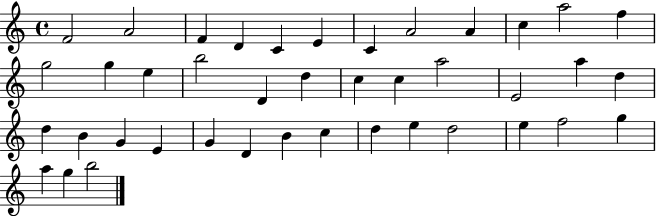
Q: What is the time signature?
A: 4/4